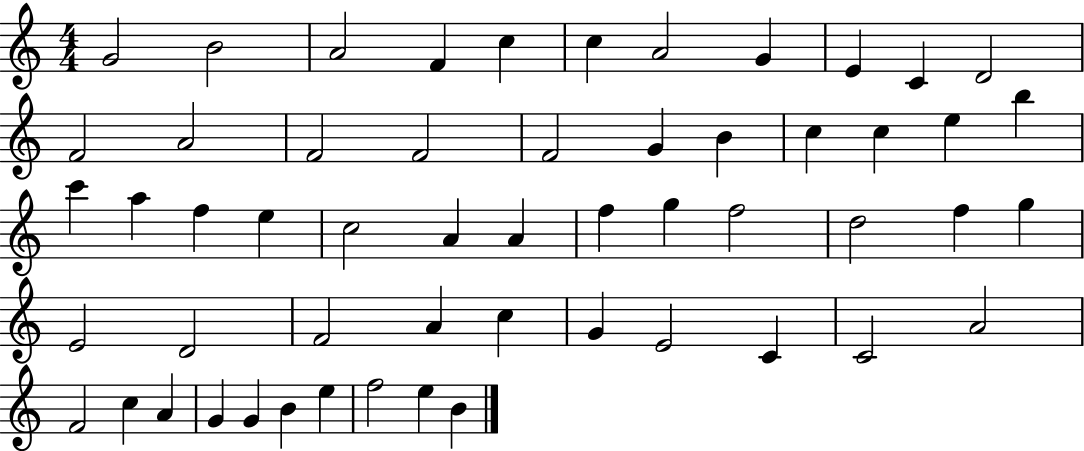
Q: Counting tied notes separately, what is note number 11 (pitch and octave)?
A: D4